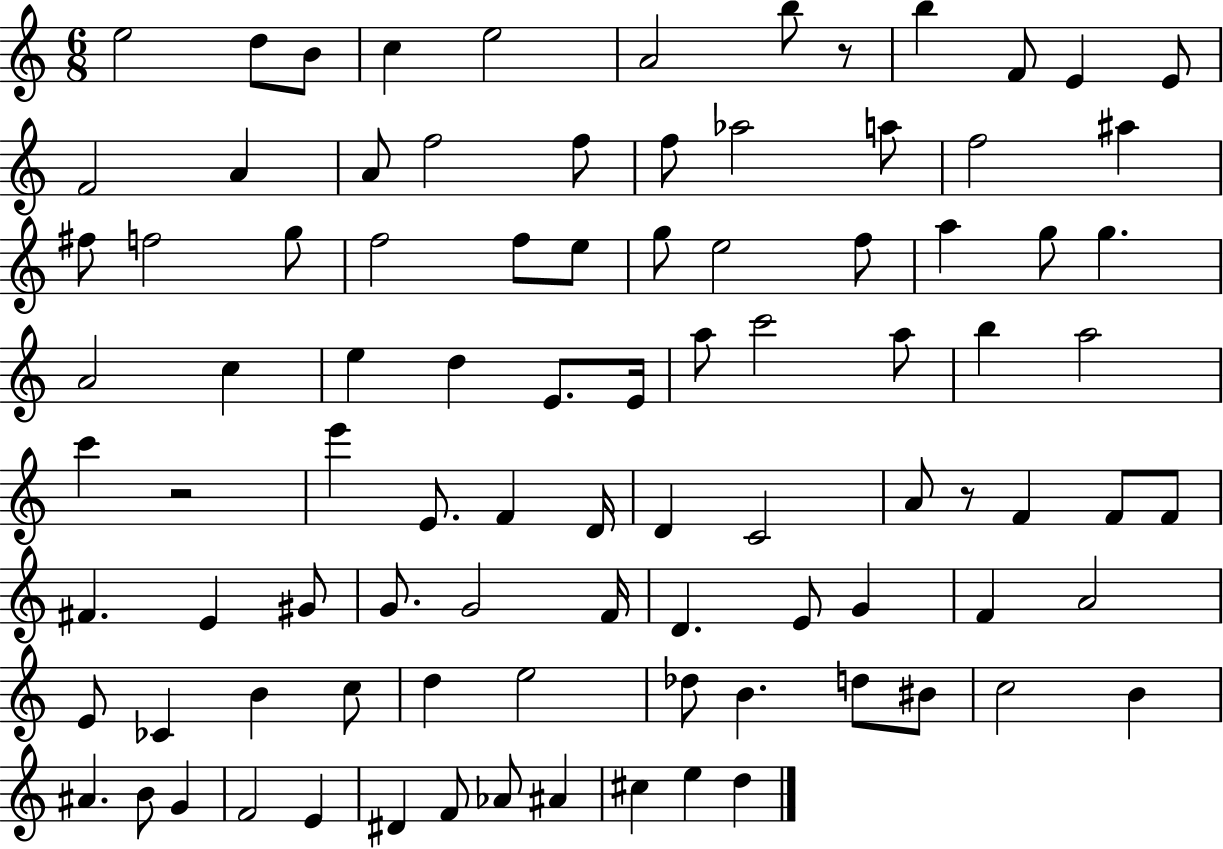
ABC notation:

X:1
T:
M:6/8
L:1/8
K:C
e4 d B | c2 e4 | A4 b z | b2 F E2 E |
F4 A2 | A f4 f | f _a4 =a | f4 ^a2 |
^f =f4 g | f4 f e | g e4 f | a2 g g3 |
A4 c2 | e2 d2 E3/2 E/2 | a c'4 a | b2 a4 |
c'2 z4 | e'2 E3/2 F2 D/2 | D2 C4 | A z F2 F F |
^F3 E2 ^G | G3/2 G4 F/2 | D3 E G2 | F2 A4 |
E _C2 B2 =c | d2 e4 | _d B3 =d ^B | c4 B2 |
^A3 B G2 | F4 E2 | ^D2 F _A ^A2 | ^c2 e2 d2 |]